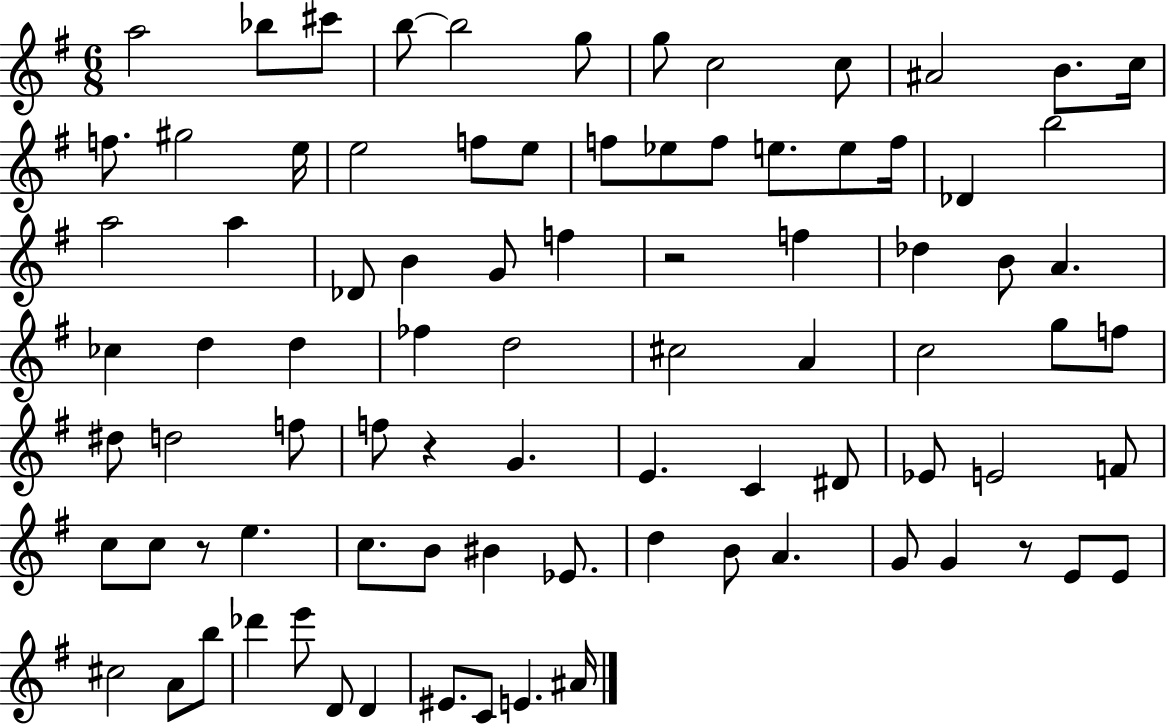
X:1
T:
M:6/8
L:1/8
K:G
a4 _b ^c' | b- b4 g | g c4 c | ^A4 B3/2 c/2 |
=f3/2 ^g4 e/2 | e4 =f e | =f _e =f =e3/2 =e =f/2 | _D2 b4 |
a4 a2 | _D B2 G =f2 | z4 =f2 | _d2 B A3 |
_c2 d2 d2 | _f2 d4 | ^c4 A2 | c4 g =f |
^d =d4 =f | =f z2 G3 | E3 C2 ^D | _E =E4 =F |
c c z e3 | c3/2 B ^B2 _E3/2 | d2 B A3 | G G2 z E E |
^c4 A b | _d'2 e' =D =D2 | ^E3/2 C =E3 ^A/2 |]